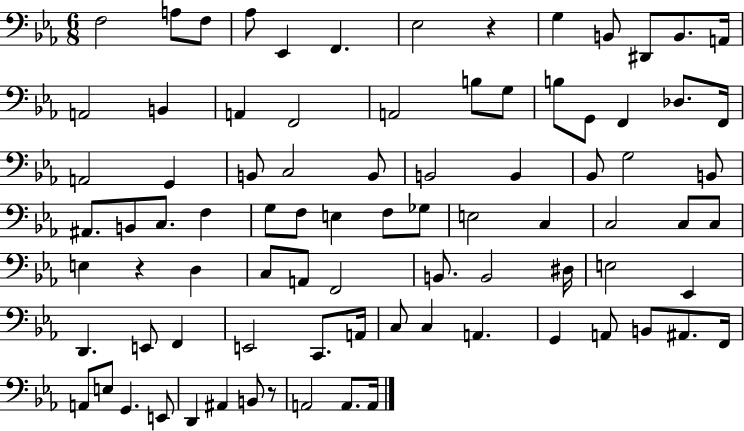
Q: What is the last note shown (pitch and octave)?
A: A2